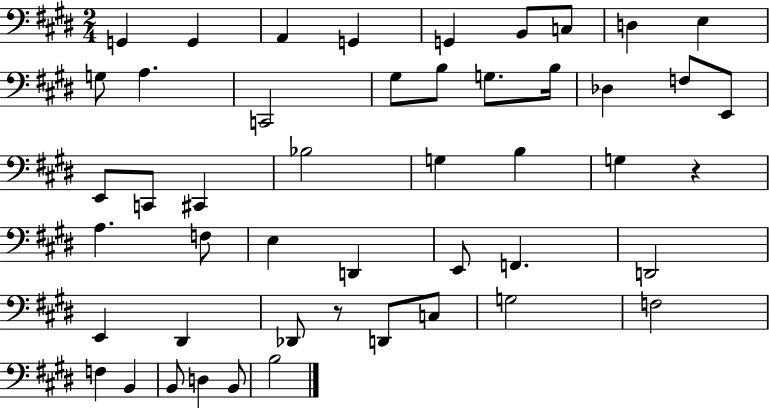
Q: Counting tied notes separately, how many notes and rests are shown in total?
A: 48